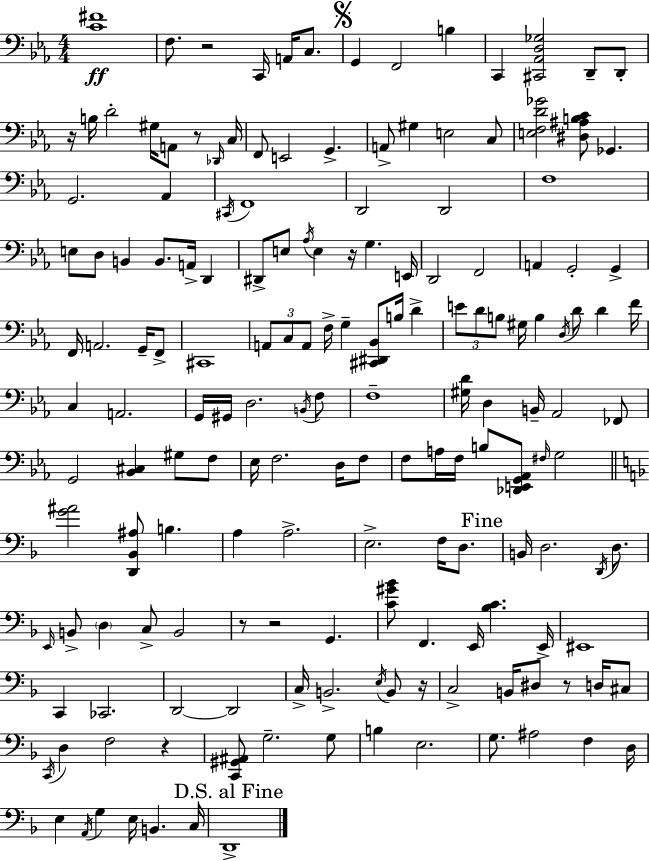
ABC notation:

X:1
T:
M:4/4
L:1/8
K:Cm clef=bass
!ff![C^F]8 | F,3/2 z4 C,,/2 =A,,/2 C,3/2 !segno!| G,,2 F,,4 =B,2 | C,,2 [^C,,A,,D,_G,]4 !tenuto!D,, .D,, |
z/2 =B,/2 .D4 ^G,/2 =A,, z {_D,,/2} C,/2 | F,, =E,,4 !accent!G,,3 | !accent!=A,, ^G,2 =E,4 C, | [=E,F,D_G]4 [^D,^A,=B,C] _G,,3 |
G,,6 A,,2 | {/^C,,/2} F,,8 | D,,4 D,,4 | F,8 |
=E, D, =B,,2 =B,,3/2 !accent!=A,,/2 D,,2 | !accent!^D,, =E, {/A,/2} =E,2 z/2 G,3 =E,,/2 | D,,4 F,,4 | =A,,2 .G,,4 !accent!G,,2 |
F,,/2 =A,,6 !tenuto!G,,/2 !accent!F,, | ^C,,8 | (3=A,, C, =A,, !accent!F,/2 !tenuto!G,2 [^C,,^D,,B,,] =B,/2 !accent!=D2 | (3=E D =B, ^G,/2 =B,2 {/D,/2} D D2 F/2 |
C,2 =A,,6 | G,,/2 ^G,,/2 D,6 {/=B,,/2} F, | !tenuto!F,8 | [^G,D]/2 D,2 !tenuto!=B,,/2 A,,4 _F,, |
G,,4 [B,,^C,]2 ^G, F, | E,/2 F,6 D,/2 F, | F, =A,/2 F,/2 =B, [_D,,=E,,G,,_A,,] {^F,/2} G,4 ||
K:Dm clef=bass
[G^A]4 [D,,B,,^A,] =B,3 | A,2 !accent!A,6 | !accent!E,6 F,/2 D,3/2 "^Fine"| =B,,/2 D,6 {/D,,/2} D,3/2 |
{E,,/2} !accent!=B,, D,2 !accent!C, =B,,4 | z z4 G,,3 | [C^GB] F,,3 E,,/2 [B,C]3 !accent!E,,/2 | ^E,,8 |
C,,2 _C,,6 | D,,4- D,,4 | !accent!C,/2 !accent!=B,,6 {/E,/2} =B,, z/2 | !accent!C,4 =B,,/2 ^D, z =D,/2 ^C, |
{/C,,/2} D,2 F,4 z2 | [C,,^G,,^A,,] !tenuto!=G,6 =G, | =B,2 E,6 | G,3/2 ^A,4 F,2 D,/2 |
E,2 {/A,,/2} G,2 E,/2 =B,,3 C,/2 | !accent!D,,8 "^D.S. al Fine"|]